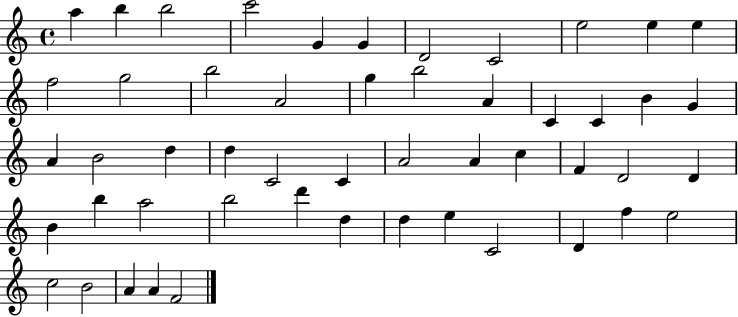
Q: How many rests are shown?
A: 0